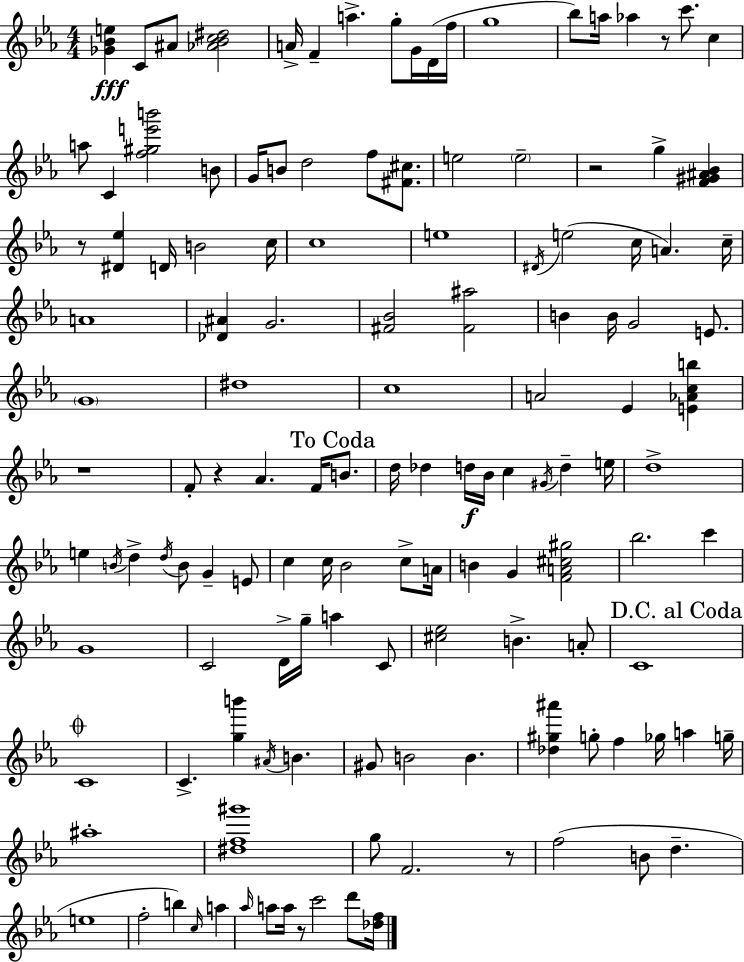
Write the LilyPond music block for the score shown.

{
  \clef treble
  \numericTimeSignature
  \time 4/4
  \key c \minor
  <ges' bes' e''>4\fff c'8 ais'8 <aes' bes' c'' dis''>2 | a'16-> f'4-- a''4.-> g''8-. g'16 d'16( f''16 | g''1 | bes''8) a''16 aes''4 r8 c'''8. c''4 | \break a''8 c'4 <f'' gis'' e''' b'''>2 b'8 | g'16 b'8 d''2 f''8 <fis' cis''>8. | e''2 \parenthesize e''2-- | r2 g''4-> <f' gis' ais' bes'>4 | \break r8 <dis' ees''>4 d'16 b'2 c''16 | c''1 | e''1 | \acciaccatura { dis'16 }( e''2 c''16 a'4.) c''16-- | \break a'1 | <des' ais'>4 g'2. | <fis' bes'>2 <fis' ais''>2 | b'4 b'16 g'2 e'8. | \break \parenthesize g'1 | dis''1 | c''1 | a'2 ees'4 <e' aes' c'' b''>4 | \break r1 | f'8-. r4 aes'4. f'16 b'8. | \once \override Score.RehearsalMark.break-visibility = #begin-of-line-invisible \once \override Score.RehearsalMark.self-alignment-X = #RIGHT \mark "To Coda" d''16 des''4 d''16\f bes'16 c''4 \acciaccatura { gis'16 } d''4-- e''16 | d''1-> | \break e''4 \acciaccatura { b'16 } d''4-> \acciaccatura { d''16 } b'8 g'4-- e'8 | c''4 c''16 bes'2 c''8-> a'16 | b'4 g'4 <f' a' cis'' gis''>2 | bes''2. c'''4 | \break g'1 | c'2 d'16-> g''16-- a''4 c'8 | <cis'' ees''>2 b'4.-> a'8-. | c'1 | \break \once \override Score.RehearsalMark.break-visibility = #begin-of-line-invisible \once \override Score.RehearsalMark.self-alignment-X = #RIGHT \mark "D.C. al Coda" <>^\markup { \musicglyph "scripts.coda" } c'1 | c'4.-> <g'' b'''>4 \acciaccatura { ais'16 } b'4. | gis'8 b'2 b'4. | <des'' gis'' ais'''>4 g''8-. f''4 ges''16 a''4 g''16-- | \break ais''1-. | <dis'' f'' gis'''>1 | g''8 f'2. r8 | f''2( b'8 d''4.-- | \break e''1 | f''2-. b''4) \grace { c''16 } a''4 | \grace { aes''16 } a''8 a''16 r8 c'''2 d'''8 <des'' f''>16 | \bar "|."
}